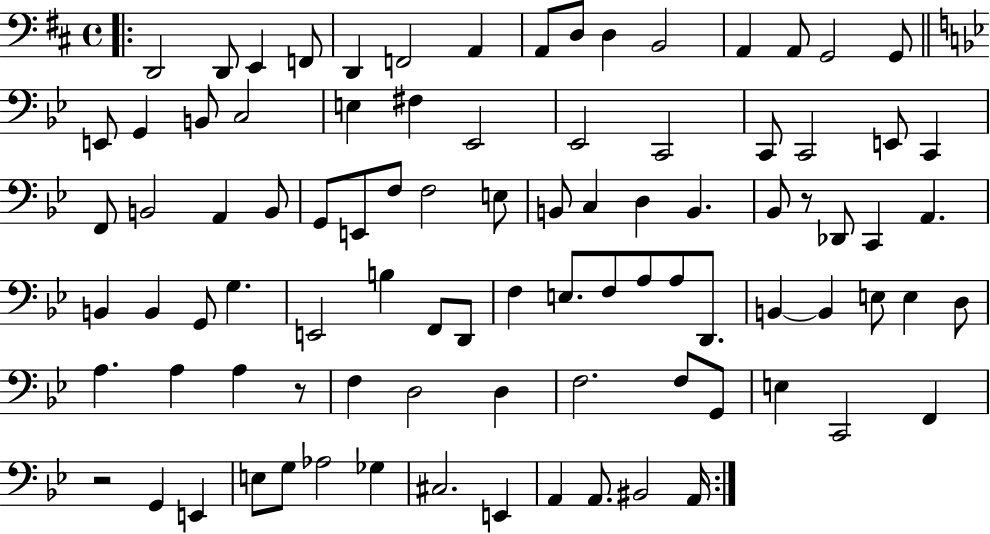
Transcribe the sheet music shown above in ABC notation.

X:1
T:
M:C
L:1/8
K:D clef=bass
|: D,,4 D,, E,,2 =F,, | D,,2 =F,,4 A,,2 | A,, D, D,2 B,,4 | A,,2 A,, G,,4 G,, ||
K:Bb clef=bass
=E,, G,,2 =B,, C,4 | =E,2 ^F,2 _E,,4 | E,,4 C,,4 | C,, C,,4 =E,, C,,2 |
F,, =B,,4 A,,2 =B,, | G,, =E,, F, F,4 =E, | =B,, C,2 D,2 =B,,3 | B,, z _D,, C,,2 A,,3 |
=B,,2 =B,,2 G,, G,3 | =E,,4 =B,2 F,, D,, | F,2 =E,3/2 F, A, A, D,,3/2 | =B,,2- =B,,2 =E, =E,2 D, |
A,3 A,2 A,2 z | F,2 D,4 D,2 | F,6 F, G,, | =E,2 C,,4 F,,2 |
z4 G,,2 =E,,2 | =E, G, _A,4 _G,2 | ^C,6 =E,,2 | A,,2 A,,3/2 ^B,,4 A,,/2 :|